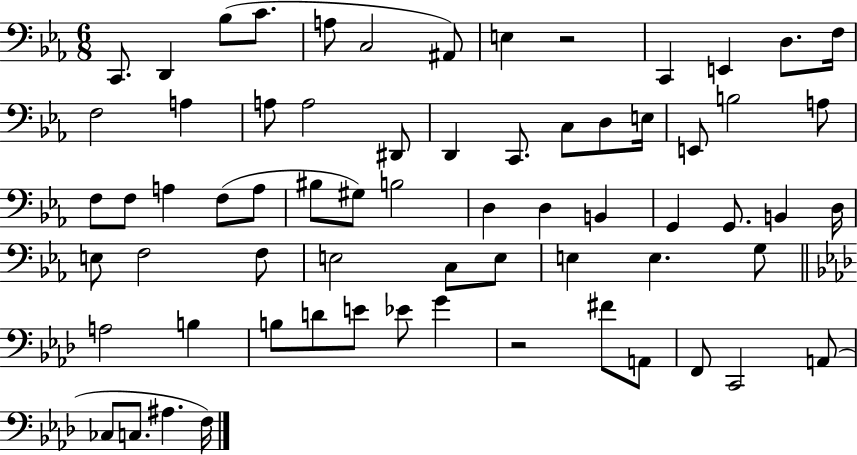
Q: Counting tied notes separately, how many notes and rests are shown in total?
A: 67